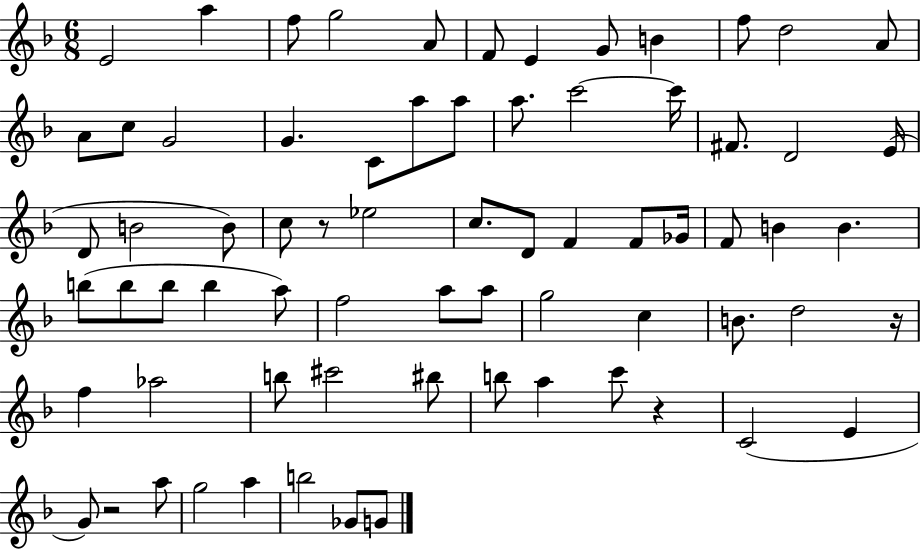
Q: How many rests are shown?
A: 4